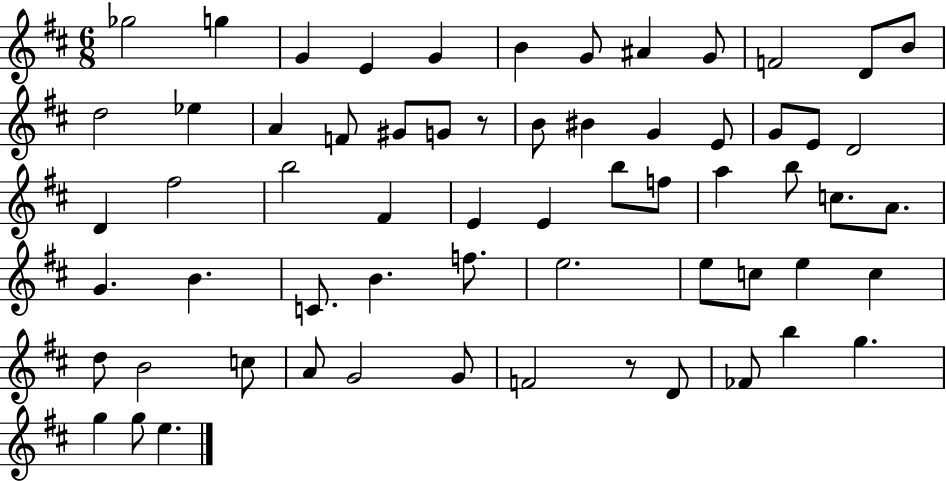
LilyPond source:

{
  \clef treble
  \numericTimeSignature
  \time 6/8
  \key d \major
  ges''2 g''4 | g'4 e'4 g'4 | b'4 g'8 ais'4 g'8 | f'2 d'8 b'8 | \break d''2 ees''4 | a'4 f'8 gis'8 g'8 r8 | b'8 bis'4 g'4 e'8 | g'8 e'8 d'2 | \break d'4 fis''2 | b''2 fis'4 | e'4 e'4 b''8 f''8 | a''4 b''8 c''8. a'8. | \break g'4. b'4. | c'8. b'4. f''8. | e''2. | e''8 c''8 e''4 c''4 | \break d''8 b'2 c''8 | a'8 g'2 g'8 | f'2 r8 d'8 | fes'8 b''4 g''4. | \break g''4 g''8 e''4. | \bar "|."
}